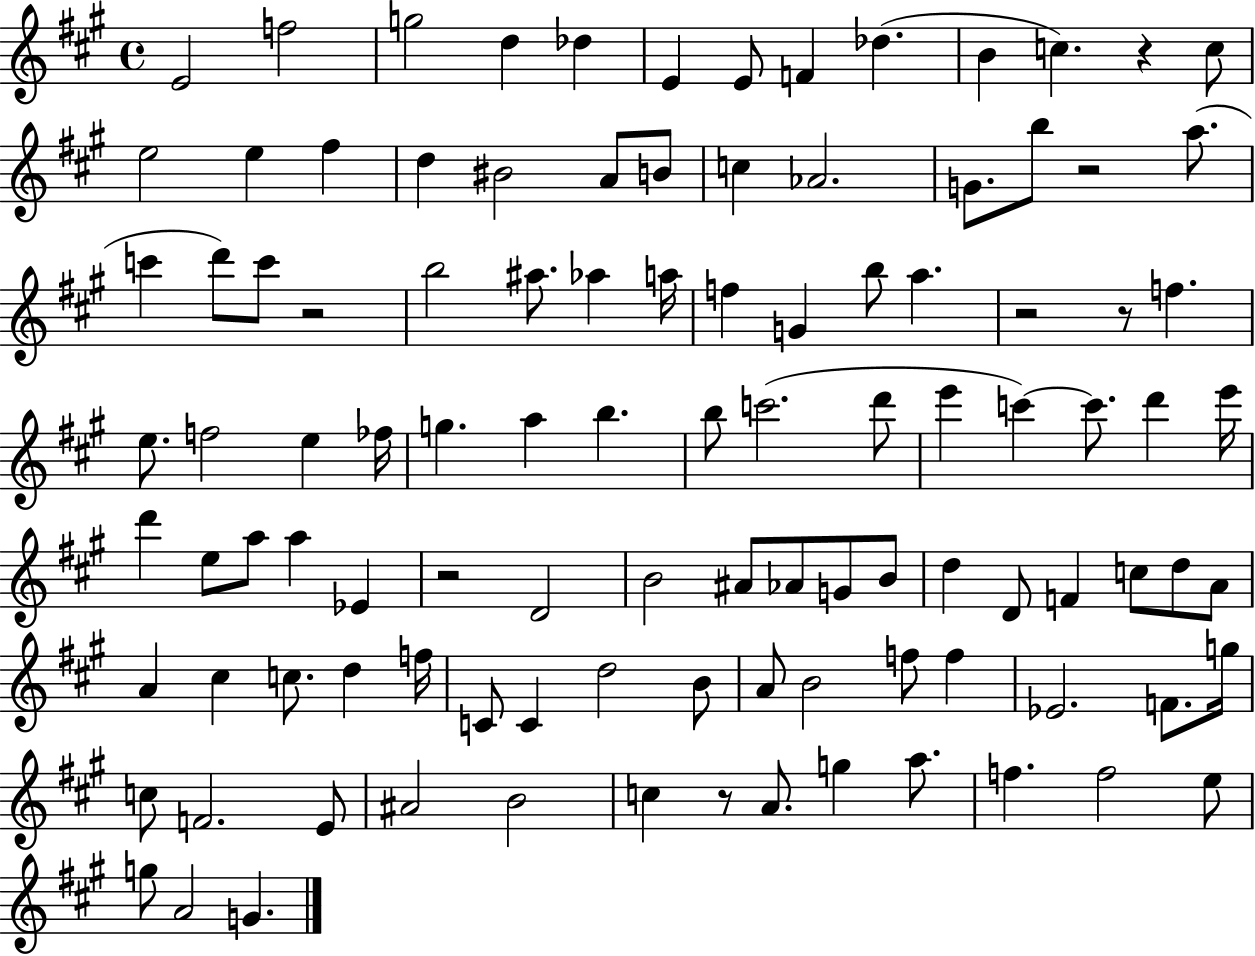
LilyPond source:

{
  \clef treble
  \time 4/4
  \defaultTimeSignature
  \key a \major
  e'2 f''2 | g''2 d''4 des''4 | e'4 e'8 f'4 des''4.( | b'4 c''4.) r4 c''8 | \break e''2 e''4 fis''4 | d''4 bis'2 a'8 b'8 | c''4 aes'2. | g'8. b''8 r2 a''8.( | \break c'''4 d'''8) c'''8 r2 | b''2 ais''8. aes''4 a''16 | f''4 g'4 b''8 a''4. | r2 r8 f''4. | \break e''8. f''2 e''4 fes''16 | g''4. a''4 b''4. | b''8 c'''2.( d'''8 | e'''4 c'''4~) c'''8. d'''4 e'''16 | \break d'''4 e''8 a''8 a''4 ees'4 | r2 d'2 | b'2 ais'8 aes'8 g'8 b'8 | d''4 d'8 f'4 c''8 d''8 a'8 | \break a'4 cis''4 c''8. d''4 f''16 | c'8 c'4 d''2 b'8 | a'8 b'2 f''8 f''4 | ees'2. f'8. g''16 | \break c''8 f'2. e'8 | ais'2 b'2 | c''4 r8 a'8. g''4 a''8. | f''4. f''2 e''8 | \break g''8 a'2 g'4. | \bar "|."
}